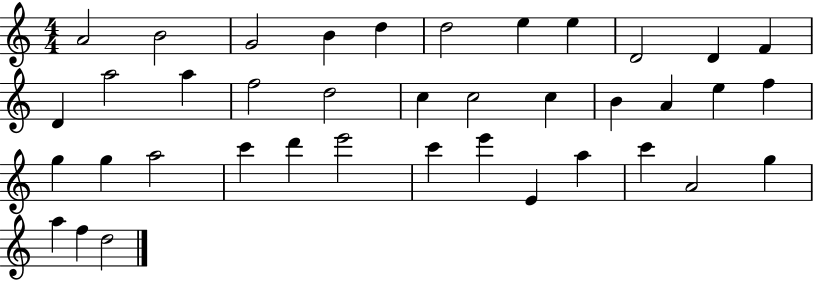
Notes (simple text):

A4/h B4/h G4/h B4/q D5/q D5/h E5/q E5/q D4/h D4/q F4/q D4/q A5/h A5/q F5/h D5/h C5/q C5/h C5/q B4/q A4/q E5/q F5/q G5/q G5/q A5/h C6/q D6/q E6/h C6/q E6/q E4/q A5/q C6/q A4/h G5/q A5/q F5/q D5/h